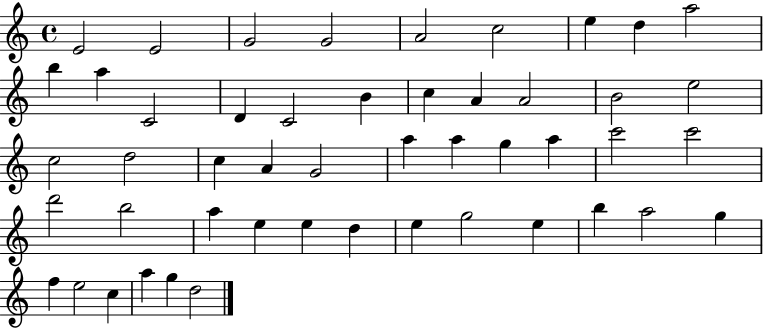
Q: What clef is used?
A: treble